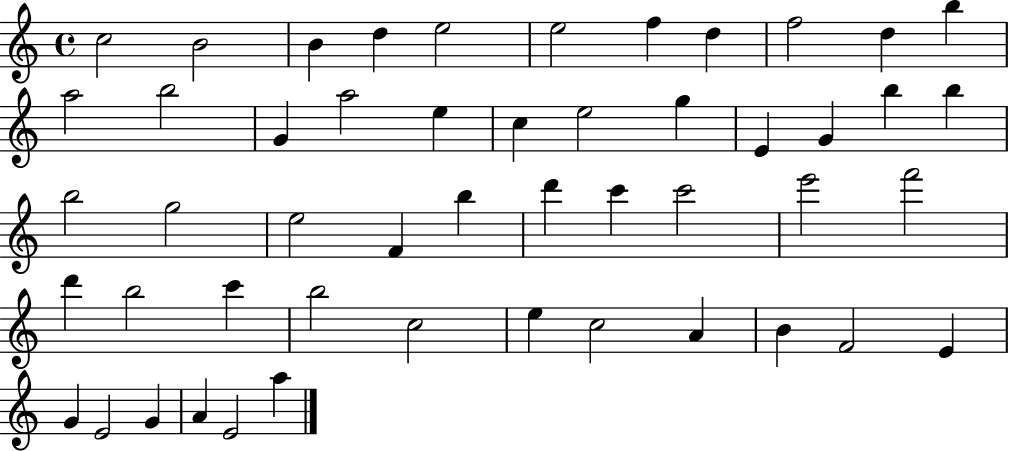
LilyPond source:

{
  \clef treble
  \time 4/4
  \defaultTimeSignature
  \key c \major
  c''2 b'2 | b'4 d''4 e''2 | e''2 f''4 d''4 | f''2 d''4 b''4 | \break a''2 b''2 | g'4 a''2 e''4 | c''4 e''2 g''4 | e'4 g'4 b''4 b''4 | \break b''2 g''2 | e''2 f'4 b''4 | d'''4 c'''4 c'''2 | e'''2 f'''2 | \break d'''4 b''2 c'''4 | b''2 c''2 | e''4 c''2 a'4 | b'4 f'2 e'4 | \break g'4 e'2 g'4 | a'4 e'2 a''4 | \bar "|."
}